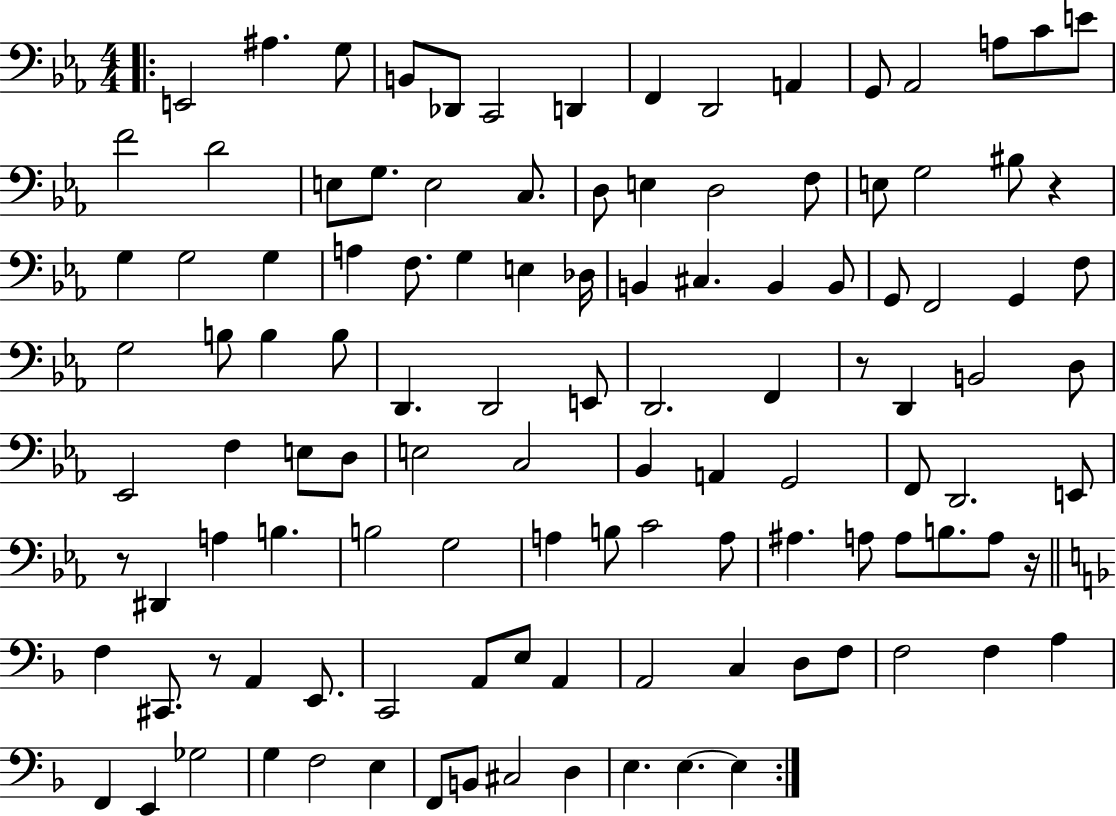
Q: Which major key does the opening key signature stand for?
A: Eb major